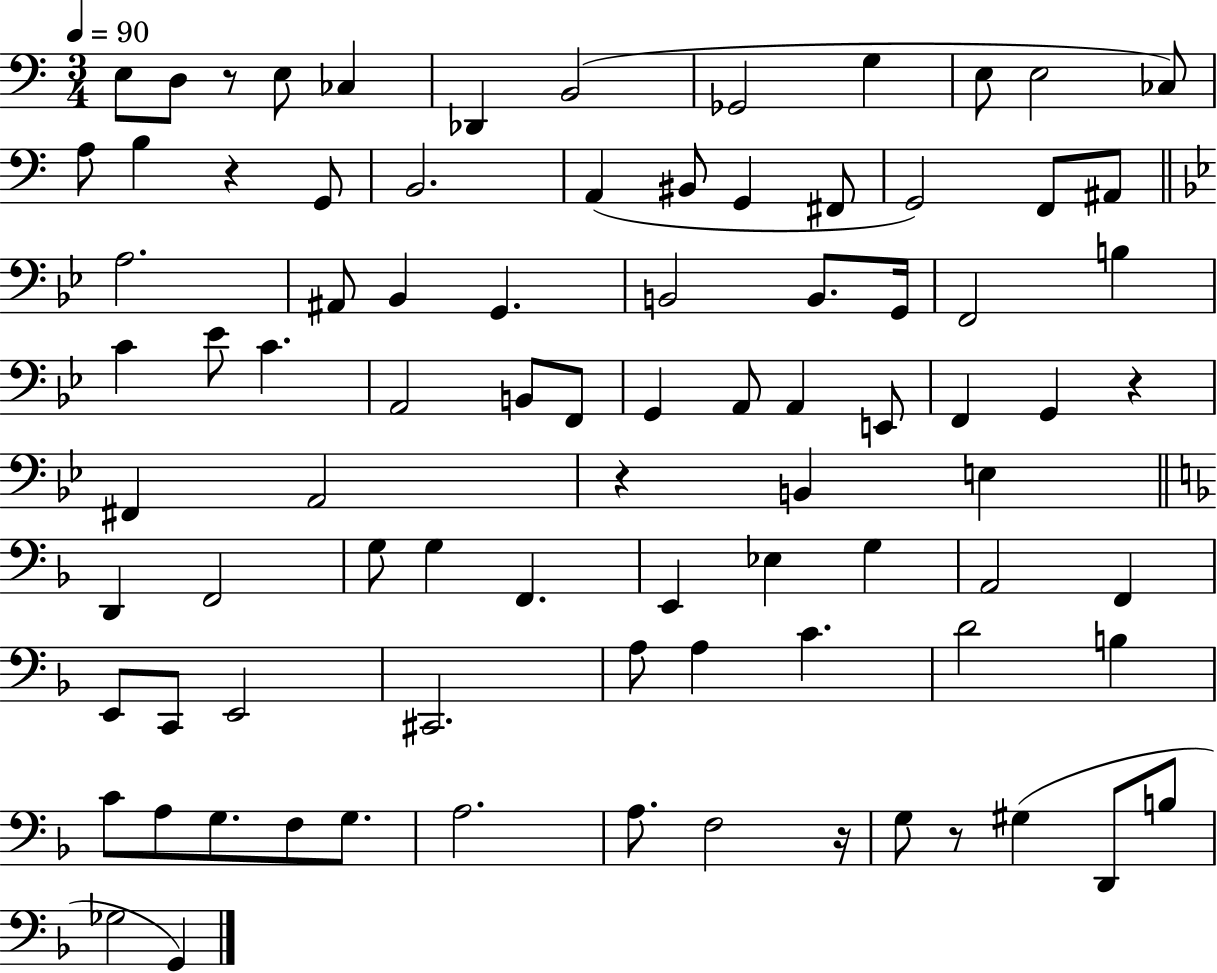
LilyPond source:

{
  \clef bass
  \numericTimeSignature
  \time 3/4
  \key c \major
  \tempo 4 = 90
  e8 d8 r8 e8 ces4 | des,4 b,2( | ges,2 g4 | e8 e2 ces8) | \break a8 b4 r4 g,8 | b,2. | a,4( bis,8 g,4 fis,8 | g,2) f,8 ais,8 | \break \bar "||" \break \key g \minor a2. | ais,8 bes,4 g,4. | b,2 b,8. g,16 | f,2 b4 | \break c'4 ees'8 c'4. | a,2 b,8 f,8 | g,4 a,8 a,4 e,8 | f,4 g,4 r4 | \break fis,4 a,2 | r4 b,4 e4 | \bar "||" \break \key f \major d,4 f,2 | g8 g4 f,4. | e,4 ees4 g4 | a,2 f,4 | \break e,8 c,8 e,2 | cis,2. | a8 a4 c'4. | d'2 b4 | \break c'8 a8 g8. f8 g8. | a2. | a8. f2 r16 | g8 r8 gis4( d,8 b8 | \break ges2 g,4) | \bar "|."
}